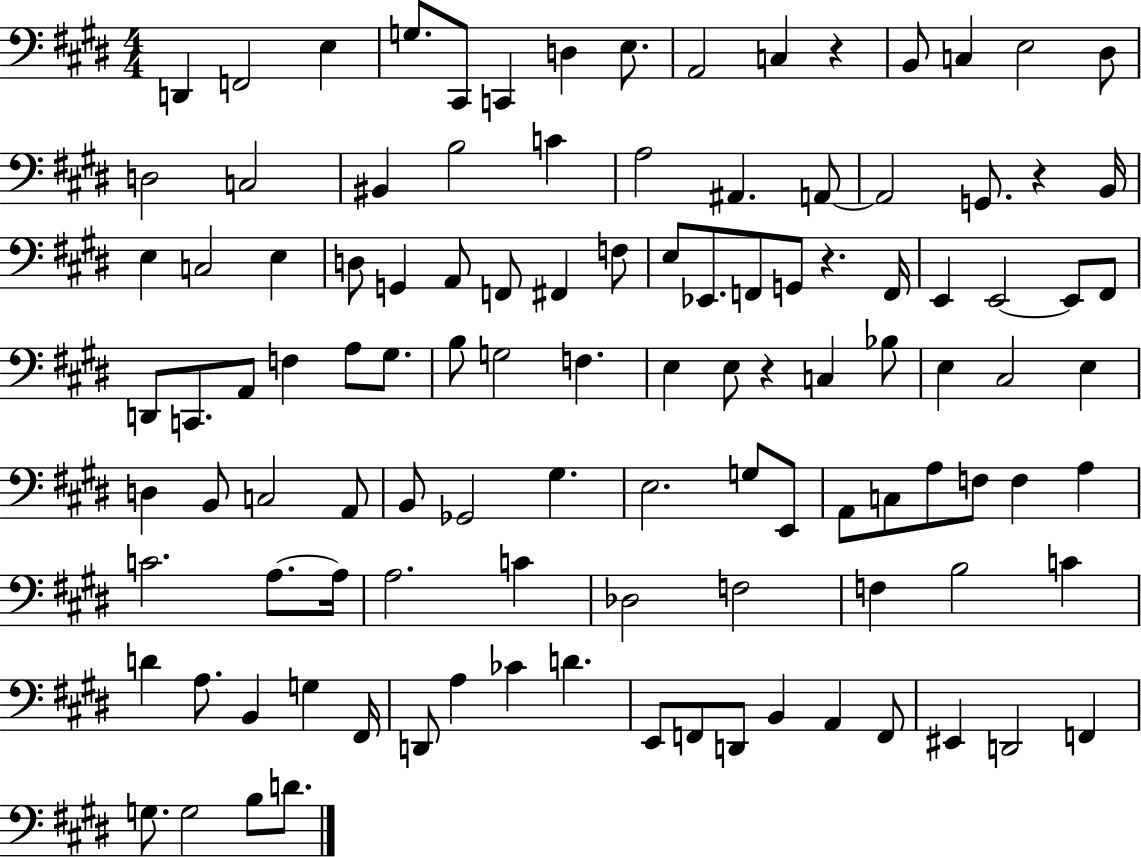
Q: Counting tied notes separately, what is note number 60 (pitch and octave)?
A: D3